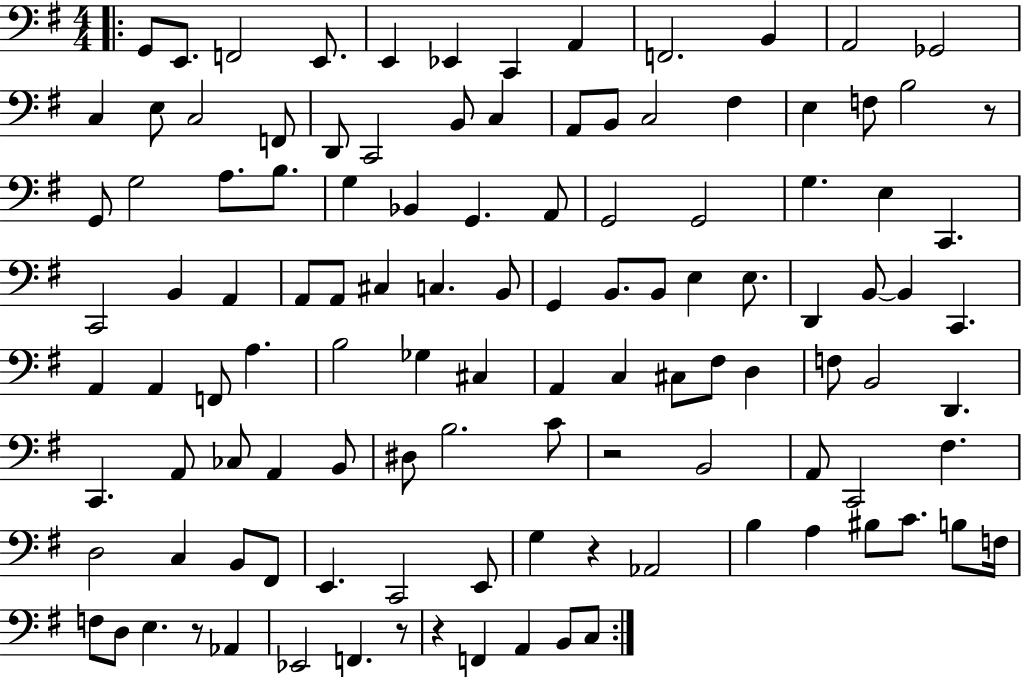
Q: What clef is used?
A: bass